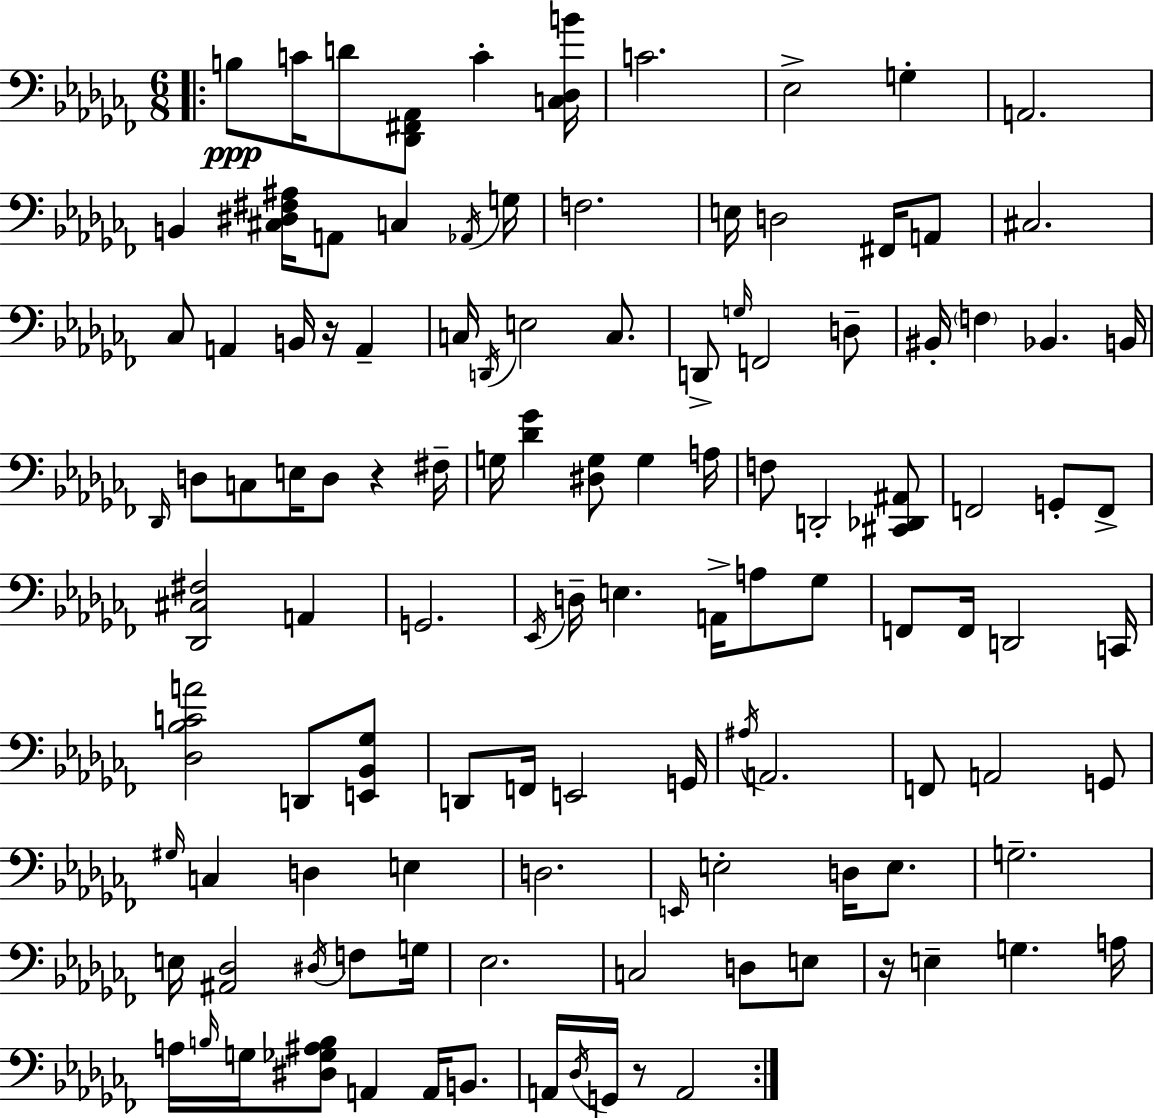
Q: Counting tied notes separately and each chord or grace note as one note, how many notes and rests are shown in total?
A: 117